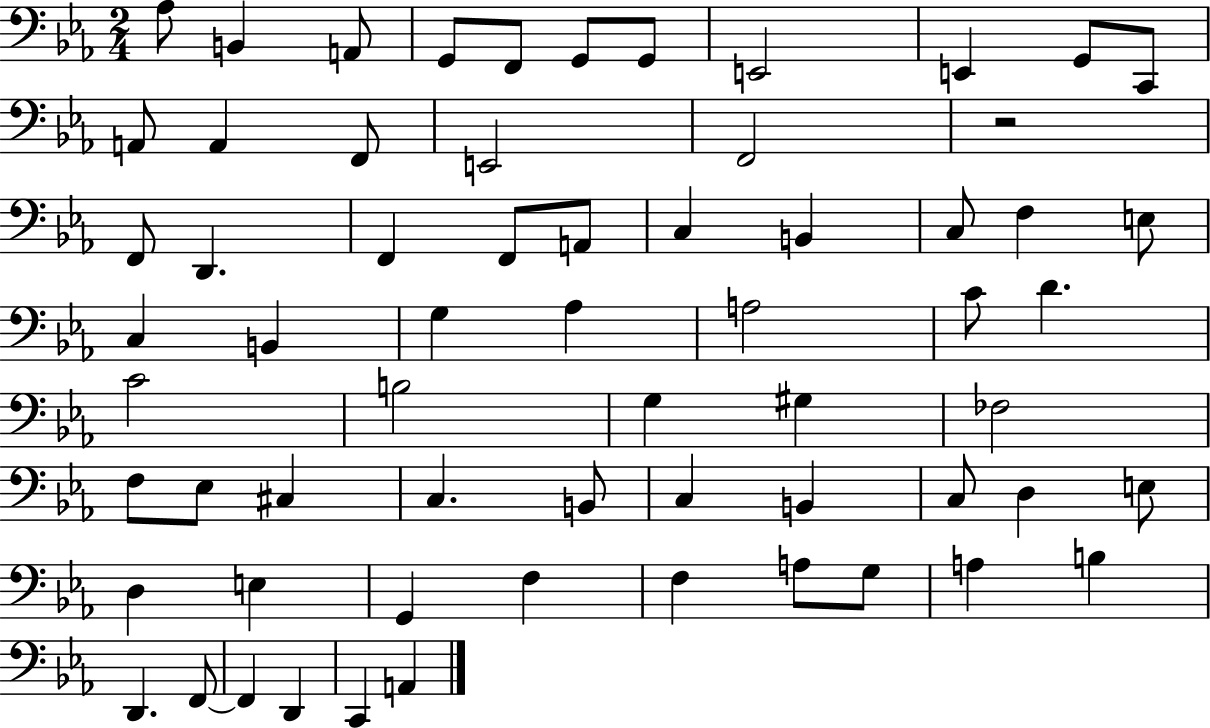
{
  \clef bass
  \numericTimeSignature
  \time 2/4
  \key ees \major
  aes8 b,4 a,8 | g,8 f,8 g,8 g,8 | e,2 | e,4 g,8 c,8 | \break a,8 a,4 f,8 | e,2 | f,2 | r2 | \break f,8 d,4. | f,4 f,8 a,8 | c4 b,4 | c8 f4 e8 | \break c4 b,4 | g4 aes4 | a2 | c'8 d'4. | \break c'2 | b2 | g4 gis4 | fes2 | \break f8 ees8 cis4 | c4. b,8 | c4 b,4 | c8 d4 e8 | \break d4 e4 | g,4 f4 | f4 a8 g8 | a4 b4 | \break d,4. f,8~ | f,4 d,4 | c,4 a,4 | \bar "|."
}